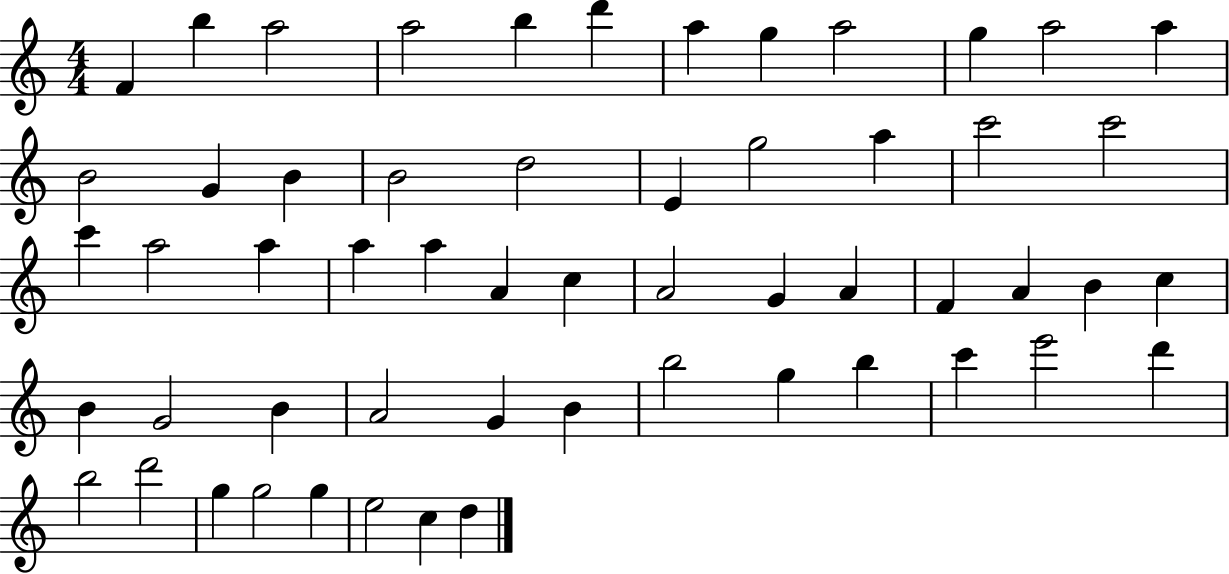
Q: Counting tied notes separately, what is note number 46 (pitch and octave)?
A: C6